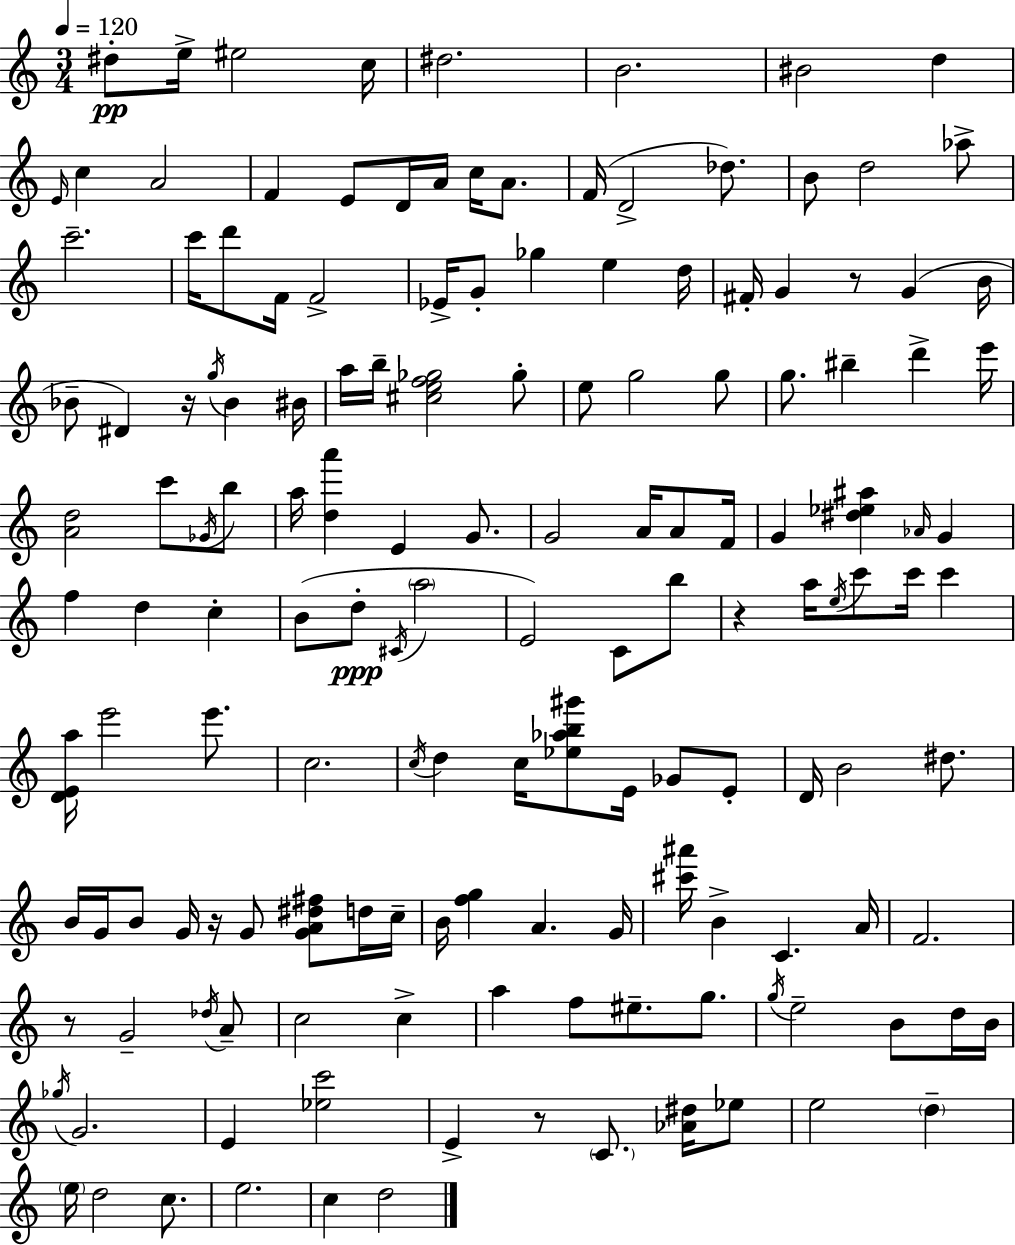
X:1
T:
M:3/4
L:1/8
Q:1/4=120
K:Am
!pp!.^d !accent!e/2 ^e4 c/2 | ^d6 | B6 | ^B4 d2 |
{E/2} c2 A4 | F2 E D/2 A/2 c/2 A3/2 | (F/2 !accent!D4 _d3/2) | B d4 !accent!_a |
!tenuto!c'6 | c'/2 d' F/2 !accent!F4 | !accent!_E/2 .G _g2 =e2 d/2 | .^F/2 G2 z (G2 B/2 |
!tenuto!_B ^D2) z/2 {/g/2} _B2 ^B/2 | a/2 !tenuto!b/2 [^cef_g]4 ._g | e g4 g | g3/2 !tenuto!^b2 !accent!d'2 e'/2 |
[Ad]4 c' {/_G/2} b | a/2 [da']2 E2 G3/2 | G4 A/2 A F/2 | G2 [^d_e^a]2 {_A/2} G2 |
f2 d2 .c2 | (B !ppp!.d {/^C/2} a4 | E4) C b | z2 a/2 {/e/2} c' c'/2 c'2 |
[DEa]/2 e'4 e'3/2 | c6 | {/c/2} d2 c/2 [_e_ab^g'] =E/2 _G .=E | D/2 B4 ^d3/2 |
B/2 G/2 B G/2 z/2 G [GA^d^f] =d/2 !tenuto!c/2 | B/2 [fg]2 A3 G/2 | [^c'^a']/2 !accent!B2 =C3 =A/2 | F6 |
z !tenuto!G4 {/_d/2} !tenuto!A | c4 !accent!c2 | a2 f !tenuto!^e3/2 g3/2 | {/g/2} !tenuto!e4 B d/2 B/2 |
{/_g/2} =G6 | E2 [_ec']4 | !accent!E2 z C3/2 [_A^d]/2 _e | e4 !tenuto!d2 |
e/2 d4 c3/2 | e6 | c2 d4 |]